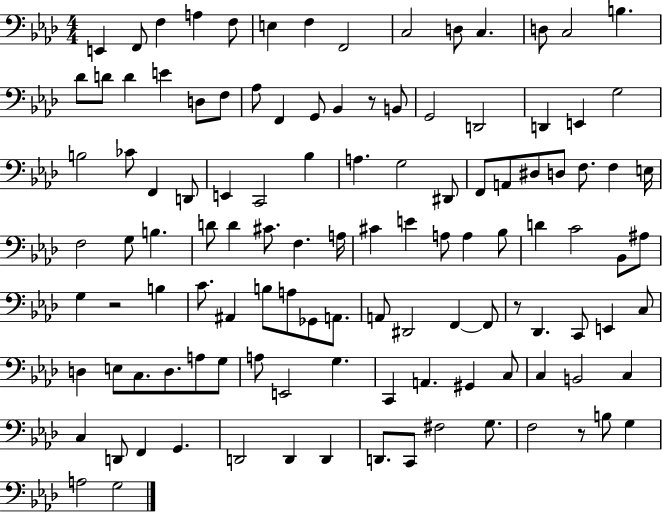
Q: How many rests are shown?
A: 4